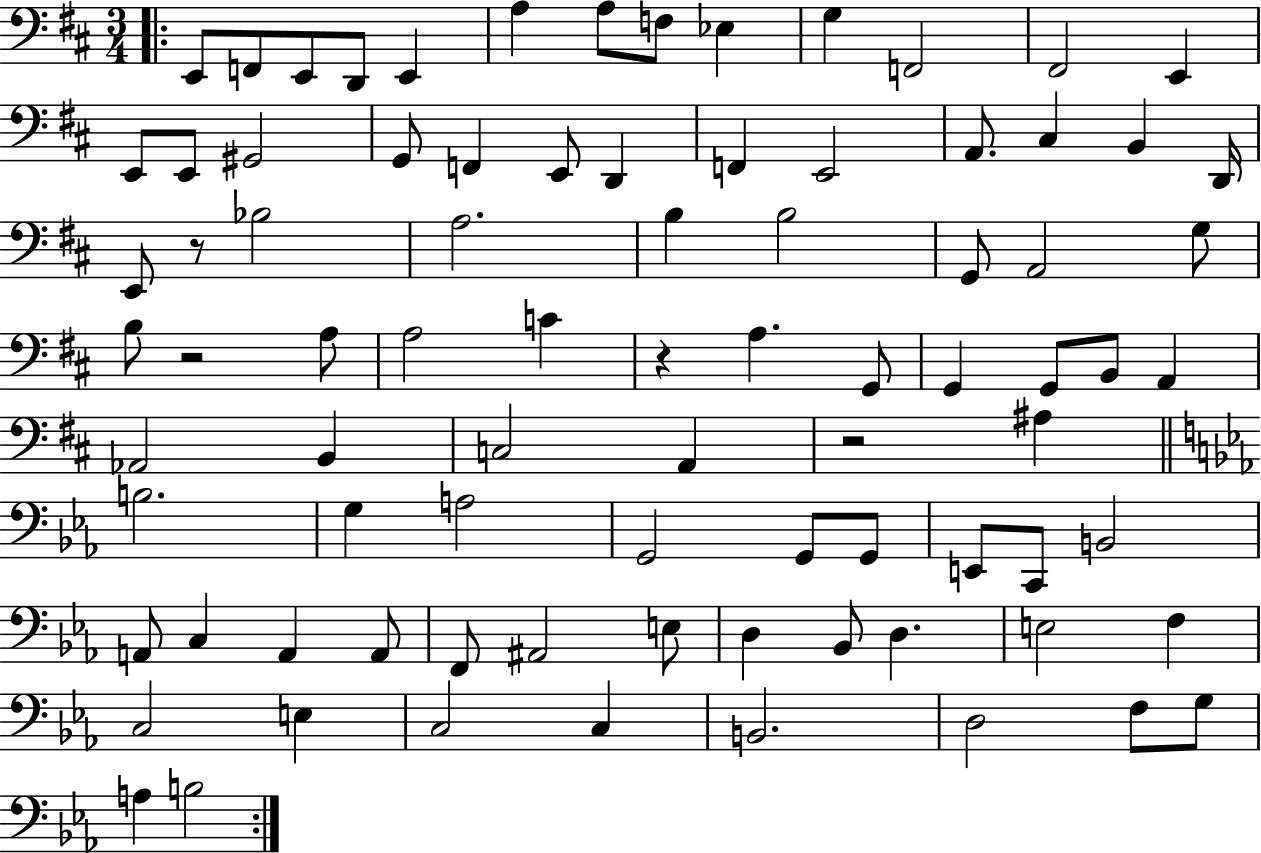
X:1
T:
M:3/4
L:1/8
K:D clef=bass
|: E,, =F,, E,, D,, E,,2 | A,2 A, =F, _E,2 | G,2 =F,,4 | F,,4 E,,2 |
E,, E,, ^G,,4 | G,, =F,,2 E,, D,,2 | =F,,2 E,,4 | A,,3/2 C,2 B,,2 D,,/2 |
E,, z _B,4 | A,6 | B,2 B,4 | G,, A,,4 G, |
B, z4 A, | A,4 =C2 | z2 A,3 G,, | G,,2 G,, B,, A,,2 |
_A,,4 B,,2 | =C,4 A,,2 | z4 ^A,2 ||
K:Cm clef=bass
=B,6 | G,2 =A,4 | G,,4 G,, G,, | =E,, C,, =B,,4 |
=A,, C,2 =A,,2 =A,, | F,, ^A,,4 =E, | D,2 B,, D,3 | =E,4 F,2 |
C,4 =E,2 | C,4 C,2 | =B,,6 | D,4 F, G, |
=A,2 =B,4 :|